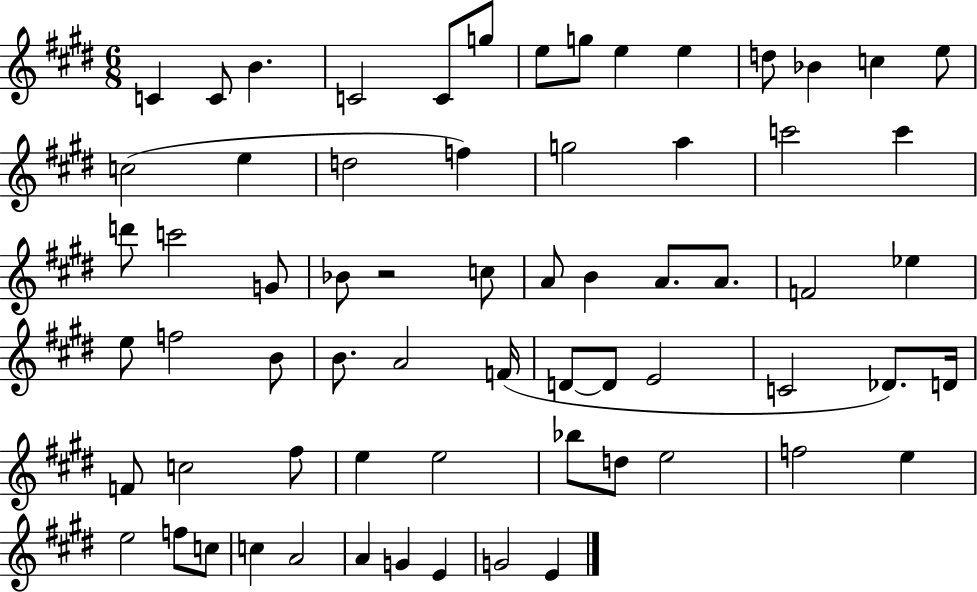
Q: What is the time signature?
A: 6/8